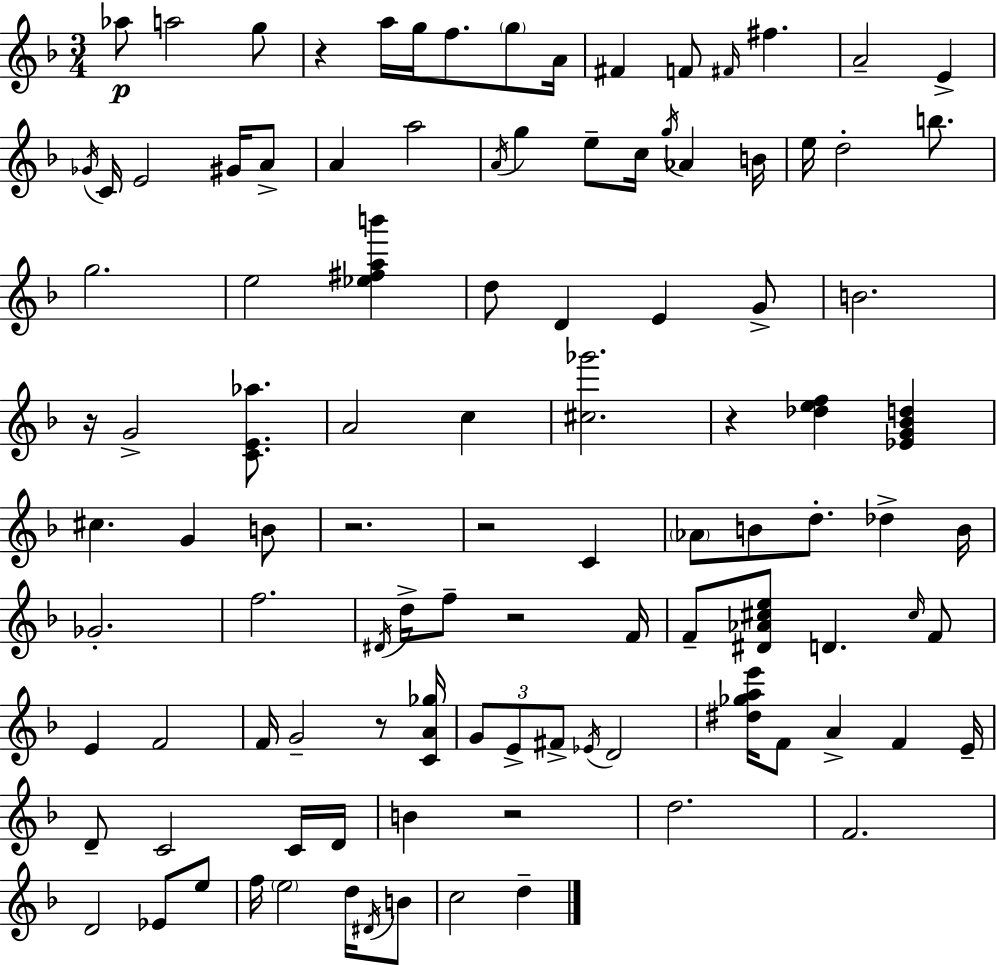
Ab5/e A5/h G5/e R/q A5/s G5/s F5/e. G5/e A4/s F#4/q F4/e {F#4/s} F#5/q. A4/h E4/q {Gb4/s} C4/s E4/h G#4/s A4/e A4/q A5/h {A4/s} G5/q E5/e C5/s {G5/s} Ab4/q B4/s E5/s D5/h B5/e. G5/h. E5/h [Eb5,F#5,A5,B6]/q D5/e D4/q E4/q G4/e B4/h. R/s G4/h [C4,E4,Ab5]/e. A4/h C5/q [C#5,Gb6]/h. R/q [Db5,E5,F5]/q [Eb4,G4,Bb4,D5]/q C#5/q. G4/q B4/e R/h. R/h C4/q Ab4/e B4/e D5/e. Db5/q B4/s Gb4/h. F5/h. {D#4/s} D5/s F5/e R/h F4/s F4/e [D#4,Ab4,C#5,E5]/e D4/q. {C#5/s} F4/e E4/q F4/h F4/s G4/h R/e [C4,A4,Gb5]/s 3(G4/e E4/e F#4/e) {Eb4/s} D4/h [D#5,Gb5,A5,E6]/s F4/e A4/q F4/q E4/s D4/e C4/h C4/s D4/s B4/q R/h D5/h. F4/h. D4/h Eb4/e E5/e F5/s E5/h D5/s {D#4/s} B4/e C5/h D5/q